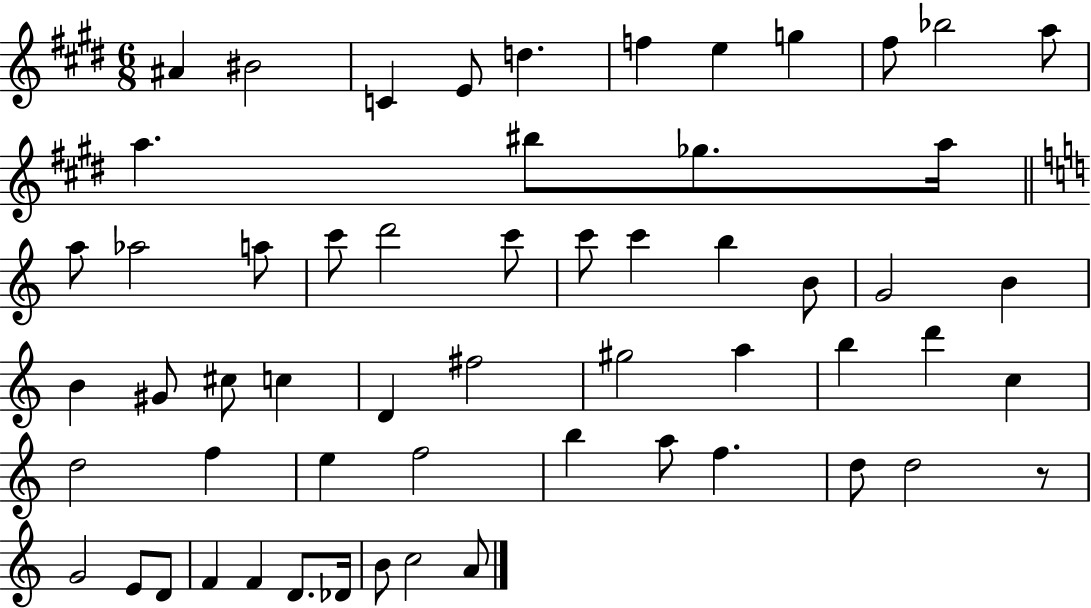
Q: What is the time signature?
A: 6/8